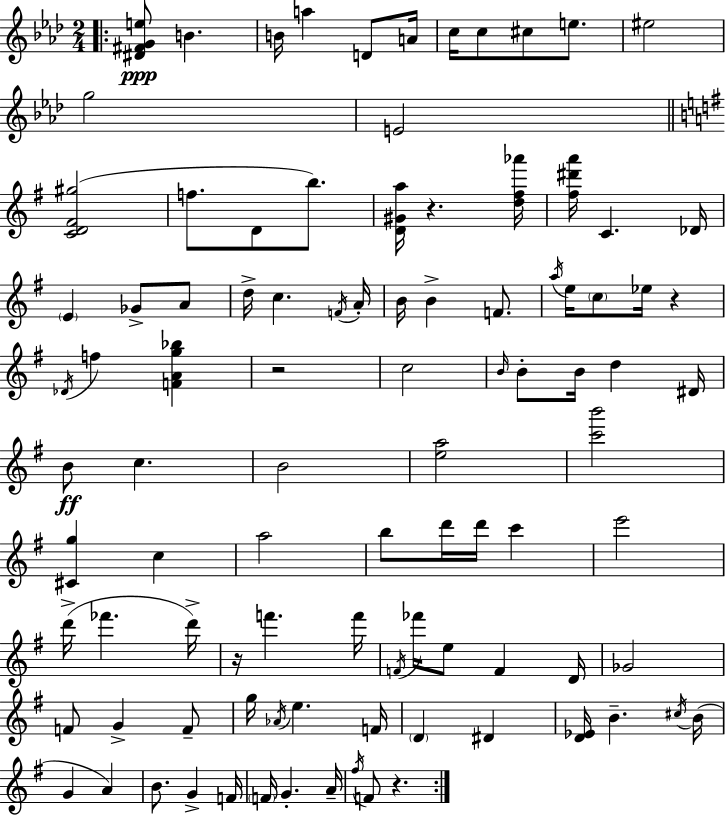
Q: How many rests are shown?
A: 5